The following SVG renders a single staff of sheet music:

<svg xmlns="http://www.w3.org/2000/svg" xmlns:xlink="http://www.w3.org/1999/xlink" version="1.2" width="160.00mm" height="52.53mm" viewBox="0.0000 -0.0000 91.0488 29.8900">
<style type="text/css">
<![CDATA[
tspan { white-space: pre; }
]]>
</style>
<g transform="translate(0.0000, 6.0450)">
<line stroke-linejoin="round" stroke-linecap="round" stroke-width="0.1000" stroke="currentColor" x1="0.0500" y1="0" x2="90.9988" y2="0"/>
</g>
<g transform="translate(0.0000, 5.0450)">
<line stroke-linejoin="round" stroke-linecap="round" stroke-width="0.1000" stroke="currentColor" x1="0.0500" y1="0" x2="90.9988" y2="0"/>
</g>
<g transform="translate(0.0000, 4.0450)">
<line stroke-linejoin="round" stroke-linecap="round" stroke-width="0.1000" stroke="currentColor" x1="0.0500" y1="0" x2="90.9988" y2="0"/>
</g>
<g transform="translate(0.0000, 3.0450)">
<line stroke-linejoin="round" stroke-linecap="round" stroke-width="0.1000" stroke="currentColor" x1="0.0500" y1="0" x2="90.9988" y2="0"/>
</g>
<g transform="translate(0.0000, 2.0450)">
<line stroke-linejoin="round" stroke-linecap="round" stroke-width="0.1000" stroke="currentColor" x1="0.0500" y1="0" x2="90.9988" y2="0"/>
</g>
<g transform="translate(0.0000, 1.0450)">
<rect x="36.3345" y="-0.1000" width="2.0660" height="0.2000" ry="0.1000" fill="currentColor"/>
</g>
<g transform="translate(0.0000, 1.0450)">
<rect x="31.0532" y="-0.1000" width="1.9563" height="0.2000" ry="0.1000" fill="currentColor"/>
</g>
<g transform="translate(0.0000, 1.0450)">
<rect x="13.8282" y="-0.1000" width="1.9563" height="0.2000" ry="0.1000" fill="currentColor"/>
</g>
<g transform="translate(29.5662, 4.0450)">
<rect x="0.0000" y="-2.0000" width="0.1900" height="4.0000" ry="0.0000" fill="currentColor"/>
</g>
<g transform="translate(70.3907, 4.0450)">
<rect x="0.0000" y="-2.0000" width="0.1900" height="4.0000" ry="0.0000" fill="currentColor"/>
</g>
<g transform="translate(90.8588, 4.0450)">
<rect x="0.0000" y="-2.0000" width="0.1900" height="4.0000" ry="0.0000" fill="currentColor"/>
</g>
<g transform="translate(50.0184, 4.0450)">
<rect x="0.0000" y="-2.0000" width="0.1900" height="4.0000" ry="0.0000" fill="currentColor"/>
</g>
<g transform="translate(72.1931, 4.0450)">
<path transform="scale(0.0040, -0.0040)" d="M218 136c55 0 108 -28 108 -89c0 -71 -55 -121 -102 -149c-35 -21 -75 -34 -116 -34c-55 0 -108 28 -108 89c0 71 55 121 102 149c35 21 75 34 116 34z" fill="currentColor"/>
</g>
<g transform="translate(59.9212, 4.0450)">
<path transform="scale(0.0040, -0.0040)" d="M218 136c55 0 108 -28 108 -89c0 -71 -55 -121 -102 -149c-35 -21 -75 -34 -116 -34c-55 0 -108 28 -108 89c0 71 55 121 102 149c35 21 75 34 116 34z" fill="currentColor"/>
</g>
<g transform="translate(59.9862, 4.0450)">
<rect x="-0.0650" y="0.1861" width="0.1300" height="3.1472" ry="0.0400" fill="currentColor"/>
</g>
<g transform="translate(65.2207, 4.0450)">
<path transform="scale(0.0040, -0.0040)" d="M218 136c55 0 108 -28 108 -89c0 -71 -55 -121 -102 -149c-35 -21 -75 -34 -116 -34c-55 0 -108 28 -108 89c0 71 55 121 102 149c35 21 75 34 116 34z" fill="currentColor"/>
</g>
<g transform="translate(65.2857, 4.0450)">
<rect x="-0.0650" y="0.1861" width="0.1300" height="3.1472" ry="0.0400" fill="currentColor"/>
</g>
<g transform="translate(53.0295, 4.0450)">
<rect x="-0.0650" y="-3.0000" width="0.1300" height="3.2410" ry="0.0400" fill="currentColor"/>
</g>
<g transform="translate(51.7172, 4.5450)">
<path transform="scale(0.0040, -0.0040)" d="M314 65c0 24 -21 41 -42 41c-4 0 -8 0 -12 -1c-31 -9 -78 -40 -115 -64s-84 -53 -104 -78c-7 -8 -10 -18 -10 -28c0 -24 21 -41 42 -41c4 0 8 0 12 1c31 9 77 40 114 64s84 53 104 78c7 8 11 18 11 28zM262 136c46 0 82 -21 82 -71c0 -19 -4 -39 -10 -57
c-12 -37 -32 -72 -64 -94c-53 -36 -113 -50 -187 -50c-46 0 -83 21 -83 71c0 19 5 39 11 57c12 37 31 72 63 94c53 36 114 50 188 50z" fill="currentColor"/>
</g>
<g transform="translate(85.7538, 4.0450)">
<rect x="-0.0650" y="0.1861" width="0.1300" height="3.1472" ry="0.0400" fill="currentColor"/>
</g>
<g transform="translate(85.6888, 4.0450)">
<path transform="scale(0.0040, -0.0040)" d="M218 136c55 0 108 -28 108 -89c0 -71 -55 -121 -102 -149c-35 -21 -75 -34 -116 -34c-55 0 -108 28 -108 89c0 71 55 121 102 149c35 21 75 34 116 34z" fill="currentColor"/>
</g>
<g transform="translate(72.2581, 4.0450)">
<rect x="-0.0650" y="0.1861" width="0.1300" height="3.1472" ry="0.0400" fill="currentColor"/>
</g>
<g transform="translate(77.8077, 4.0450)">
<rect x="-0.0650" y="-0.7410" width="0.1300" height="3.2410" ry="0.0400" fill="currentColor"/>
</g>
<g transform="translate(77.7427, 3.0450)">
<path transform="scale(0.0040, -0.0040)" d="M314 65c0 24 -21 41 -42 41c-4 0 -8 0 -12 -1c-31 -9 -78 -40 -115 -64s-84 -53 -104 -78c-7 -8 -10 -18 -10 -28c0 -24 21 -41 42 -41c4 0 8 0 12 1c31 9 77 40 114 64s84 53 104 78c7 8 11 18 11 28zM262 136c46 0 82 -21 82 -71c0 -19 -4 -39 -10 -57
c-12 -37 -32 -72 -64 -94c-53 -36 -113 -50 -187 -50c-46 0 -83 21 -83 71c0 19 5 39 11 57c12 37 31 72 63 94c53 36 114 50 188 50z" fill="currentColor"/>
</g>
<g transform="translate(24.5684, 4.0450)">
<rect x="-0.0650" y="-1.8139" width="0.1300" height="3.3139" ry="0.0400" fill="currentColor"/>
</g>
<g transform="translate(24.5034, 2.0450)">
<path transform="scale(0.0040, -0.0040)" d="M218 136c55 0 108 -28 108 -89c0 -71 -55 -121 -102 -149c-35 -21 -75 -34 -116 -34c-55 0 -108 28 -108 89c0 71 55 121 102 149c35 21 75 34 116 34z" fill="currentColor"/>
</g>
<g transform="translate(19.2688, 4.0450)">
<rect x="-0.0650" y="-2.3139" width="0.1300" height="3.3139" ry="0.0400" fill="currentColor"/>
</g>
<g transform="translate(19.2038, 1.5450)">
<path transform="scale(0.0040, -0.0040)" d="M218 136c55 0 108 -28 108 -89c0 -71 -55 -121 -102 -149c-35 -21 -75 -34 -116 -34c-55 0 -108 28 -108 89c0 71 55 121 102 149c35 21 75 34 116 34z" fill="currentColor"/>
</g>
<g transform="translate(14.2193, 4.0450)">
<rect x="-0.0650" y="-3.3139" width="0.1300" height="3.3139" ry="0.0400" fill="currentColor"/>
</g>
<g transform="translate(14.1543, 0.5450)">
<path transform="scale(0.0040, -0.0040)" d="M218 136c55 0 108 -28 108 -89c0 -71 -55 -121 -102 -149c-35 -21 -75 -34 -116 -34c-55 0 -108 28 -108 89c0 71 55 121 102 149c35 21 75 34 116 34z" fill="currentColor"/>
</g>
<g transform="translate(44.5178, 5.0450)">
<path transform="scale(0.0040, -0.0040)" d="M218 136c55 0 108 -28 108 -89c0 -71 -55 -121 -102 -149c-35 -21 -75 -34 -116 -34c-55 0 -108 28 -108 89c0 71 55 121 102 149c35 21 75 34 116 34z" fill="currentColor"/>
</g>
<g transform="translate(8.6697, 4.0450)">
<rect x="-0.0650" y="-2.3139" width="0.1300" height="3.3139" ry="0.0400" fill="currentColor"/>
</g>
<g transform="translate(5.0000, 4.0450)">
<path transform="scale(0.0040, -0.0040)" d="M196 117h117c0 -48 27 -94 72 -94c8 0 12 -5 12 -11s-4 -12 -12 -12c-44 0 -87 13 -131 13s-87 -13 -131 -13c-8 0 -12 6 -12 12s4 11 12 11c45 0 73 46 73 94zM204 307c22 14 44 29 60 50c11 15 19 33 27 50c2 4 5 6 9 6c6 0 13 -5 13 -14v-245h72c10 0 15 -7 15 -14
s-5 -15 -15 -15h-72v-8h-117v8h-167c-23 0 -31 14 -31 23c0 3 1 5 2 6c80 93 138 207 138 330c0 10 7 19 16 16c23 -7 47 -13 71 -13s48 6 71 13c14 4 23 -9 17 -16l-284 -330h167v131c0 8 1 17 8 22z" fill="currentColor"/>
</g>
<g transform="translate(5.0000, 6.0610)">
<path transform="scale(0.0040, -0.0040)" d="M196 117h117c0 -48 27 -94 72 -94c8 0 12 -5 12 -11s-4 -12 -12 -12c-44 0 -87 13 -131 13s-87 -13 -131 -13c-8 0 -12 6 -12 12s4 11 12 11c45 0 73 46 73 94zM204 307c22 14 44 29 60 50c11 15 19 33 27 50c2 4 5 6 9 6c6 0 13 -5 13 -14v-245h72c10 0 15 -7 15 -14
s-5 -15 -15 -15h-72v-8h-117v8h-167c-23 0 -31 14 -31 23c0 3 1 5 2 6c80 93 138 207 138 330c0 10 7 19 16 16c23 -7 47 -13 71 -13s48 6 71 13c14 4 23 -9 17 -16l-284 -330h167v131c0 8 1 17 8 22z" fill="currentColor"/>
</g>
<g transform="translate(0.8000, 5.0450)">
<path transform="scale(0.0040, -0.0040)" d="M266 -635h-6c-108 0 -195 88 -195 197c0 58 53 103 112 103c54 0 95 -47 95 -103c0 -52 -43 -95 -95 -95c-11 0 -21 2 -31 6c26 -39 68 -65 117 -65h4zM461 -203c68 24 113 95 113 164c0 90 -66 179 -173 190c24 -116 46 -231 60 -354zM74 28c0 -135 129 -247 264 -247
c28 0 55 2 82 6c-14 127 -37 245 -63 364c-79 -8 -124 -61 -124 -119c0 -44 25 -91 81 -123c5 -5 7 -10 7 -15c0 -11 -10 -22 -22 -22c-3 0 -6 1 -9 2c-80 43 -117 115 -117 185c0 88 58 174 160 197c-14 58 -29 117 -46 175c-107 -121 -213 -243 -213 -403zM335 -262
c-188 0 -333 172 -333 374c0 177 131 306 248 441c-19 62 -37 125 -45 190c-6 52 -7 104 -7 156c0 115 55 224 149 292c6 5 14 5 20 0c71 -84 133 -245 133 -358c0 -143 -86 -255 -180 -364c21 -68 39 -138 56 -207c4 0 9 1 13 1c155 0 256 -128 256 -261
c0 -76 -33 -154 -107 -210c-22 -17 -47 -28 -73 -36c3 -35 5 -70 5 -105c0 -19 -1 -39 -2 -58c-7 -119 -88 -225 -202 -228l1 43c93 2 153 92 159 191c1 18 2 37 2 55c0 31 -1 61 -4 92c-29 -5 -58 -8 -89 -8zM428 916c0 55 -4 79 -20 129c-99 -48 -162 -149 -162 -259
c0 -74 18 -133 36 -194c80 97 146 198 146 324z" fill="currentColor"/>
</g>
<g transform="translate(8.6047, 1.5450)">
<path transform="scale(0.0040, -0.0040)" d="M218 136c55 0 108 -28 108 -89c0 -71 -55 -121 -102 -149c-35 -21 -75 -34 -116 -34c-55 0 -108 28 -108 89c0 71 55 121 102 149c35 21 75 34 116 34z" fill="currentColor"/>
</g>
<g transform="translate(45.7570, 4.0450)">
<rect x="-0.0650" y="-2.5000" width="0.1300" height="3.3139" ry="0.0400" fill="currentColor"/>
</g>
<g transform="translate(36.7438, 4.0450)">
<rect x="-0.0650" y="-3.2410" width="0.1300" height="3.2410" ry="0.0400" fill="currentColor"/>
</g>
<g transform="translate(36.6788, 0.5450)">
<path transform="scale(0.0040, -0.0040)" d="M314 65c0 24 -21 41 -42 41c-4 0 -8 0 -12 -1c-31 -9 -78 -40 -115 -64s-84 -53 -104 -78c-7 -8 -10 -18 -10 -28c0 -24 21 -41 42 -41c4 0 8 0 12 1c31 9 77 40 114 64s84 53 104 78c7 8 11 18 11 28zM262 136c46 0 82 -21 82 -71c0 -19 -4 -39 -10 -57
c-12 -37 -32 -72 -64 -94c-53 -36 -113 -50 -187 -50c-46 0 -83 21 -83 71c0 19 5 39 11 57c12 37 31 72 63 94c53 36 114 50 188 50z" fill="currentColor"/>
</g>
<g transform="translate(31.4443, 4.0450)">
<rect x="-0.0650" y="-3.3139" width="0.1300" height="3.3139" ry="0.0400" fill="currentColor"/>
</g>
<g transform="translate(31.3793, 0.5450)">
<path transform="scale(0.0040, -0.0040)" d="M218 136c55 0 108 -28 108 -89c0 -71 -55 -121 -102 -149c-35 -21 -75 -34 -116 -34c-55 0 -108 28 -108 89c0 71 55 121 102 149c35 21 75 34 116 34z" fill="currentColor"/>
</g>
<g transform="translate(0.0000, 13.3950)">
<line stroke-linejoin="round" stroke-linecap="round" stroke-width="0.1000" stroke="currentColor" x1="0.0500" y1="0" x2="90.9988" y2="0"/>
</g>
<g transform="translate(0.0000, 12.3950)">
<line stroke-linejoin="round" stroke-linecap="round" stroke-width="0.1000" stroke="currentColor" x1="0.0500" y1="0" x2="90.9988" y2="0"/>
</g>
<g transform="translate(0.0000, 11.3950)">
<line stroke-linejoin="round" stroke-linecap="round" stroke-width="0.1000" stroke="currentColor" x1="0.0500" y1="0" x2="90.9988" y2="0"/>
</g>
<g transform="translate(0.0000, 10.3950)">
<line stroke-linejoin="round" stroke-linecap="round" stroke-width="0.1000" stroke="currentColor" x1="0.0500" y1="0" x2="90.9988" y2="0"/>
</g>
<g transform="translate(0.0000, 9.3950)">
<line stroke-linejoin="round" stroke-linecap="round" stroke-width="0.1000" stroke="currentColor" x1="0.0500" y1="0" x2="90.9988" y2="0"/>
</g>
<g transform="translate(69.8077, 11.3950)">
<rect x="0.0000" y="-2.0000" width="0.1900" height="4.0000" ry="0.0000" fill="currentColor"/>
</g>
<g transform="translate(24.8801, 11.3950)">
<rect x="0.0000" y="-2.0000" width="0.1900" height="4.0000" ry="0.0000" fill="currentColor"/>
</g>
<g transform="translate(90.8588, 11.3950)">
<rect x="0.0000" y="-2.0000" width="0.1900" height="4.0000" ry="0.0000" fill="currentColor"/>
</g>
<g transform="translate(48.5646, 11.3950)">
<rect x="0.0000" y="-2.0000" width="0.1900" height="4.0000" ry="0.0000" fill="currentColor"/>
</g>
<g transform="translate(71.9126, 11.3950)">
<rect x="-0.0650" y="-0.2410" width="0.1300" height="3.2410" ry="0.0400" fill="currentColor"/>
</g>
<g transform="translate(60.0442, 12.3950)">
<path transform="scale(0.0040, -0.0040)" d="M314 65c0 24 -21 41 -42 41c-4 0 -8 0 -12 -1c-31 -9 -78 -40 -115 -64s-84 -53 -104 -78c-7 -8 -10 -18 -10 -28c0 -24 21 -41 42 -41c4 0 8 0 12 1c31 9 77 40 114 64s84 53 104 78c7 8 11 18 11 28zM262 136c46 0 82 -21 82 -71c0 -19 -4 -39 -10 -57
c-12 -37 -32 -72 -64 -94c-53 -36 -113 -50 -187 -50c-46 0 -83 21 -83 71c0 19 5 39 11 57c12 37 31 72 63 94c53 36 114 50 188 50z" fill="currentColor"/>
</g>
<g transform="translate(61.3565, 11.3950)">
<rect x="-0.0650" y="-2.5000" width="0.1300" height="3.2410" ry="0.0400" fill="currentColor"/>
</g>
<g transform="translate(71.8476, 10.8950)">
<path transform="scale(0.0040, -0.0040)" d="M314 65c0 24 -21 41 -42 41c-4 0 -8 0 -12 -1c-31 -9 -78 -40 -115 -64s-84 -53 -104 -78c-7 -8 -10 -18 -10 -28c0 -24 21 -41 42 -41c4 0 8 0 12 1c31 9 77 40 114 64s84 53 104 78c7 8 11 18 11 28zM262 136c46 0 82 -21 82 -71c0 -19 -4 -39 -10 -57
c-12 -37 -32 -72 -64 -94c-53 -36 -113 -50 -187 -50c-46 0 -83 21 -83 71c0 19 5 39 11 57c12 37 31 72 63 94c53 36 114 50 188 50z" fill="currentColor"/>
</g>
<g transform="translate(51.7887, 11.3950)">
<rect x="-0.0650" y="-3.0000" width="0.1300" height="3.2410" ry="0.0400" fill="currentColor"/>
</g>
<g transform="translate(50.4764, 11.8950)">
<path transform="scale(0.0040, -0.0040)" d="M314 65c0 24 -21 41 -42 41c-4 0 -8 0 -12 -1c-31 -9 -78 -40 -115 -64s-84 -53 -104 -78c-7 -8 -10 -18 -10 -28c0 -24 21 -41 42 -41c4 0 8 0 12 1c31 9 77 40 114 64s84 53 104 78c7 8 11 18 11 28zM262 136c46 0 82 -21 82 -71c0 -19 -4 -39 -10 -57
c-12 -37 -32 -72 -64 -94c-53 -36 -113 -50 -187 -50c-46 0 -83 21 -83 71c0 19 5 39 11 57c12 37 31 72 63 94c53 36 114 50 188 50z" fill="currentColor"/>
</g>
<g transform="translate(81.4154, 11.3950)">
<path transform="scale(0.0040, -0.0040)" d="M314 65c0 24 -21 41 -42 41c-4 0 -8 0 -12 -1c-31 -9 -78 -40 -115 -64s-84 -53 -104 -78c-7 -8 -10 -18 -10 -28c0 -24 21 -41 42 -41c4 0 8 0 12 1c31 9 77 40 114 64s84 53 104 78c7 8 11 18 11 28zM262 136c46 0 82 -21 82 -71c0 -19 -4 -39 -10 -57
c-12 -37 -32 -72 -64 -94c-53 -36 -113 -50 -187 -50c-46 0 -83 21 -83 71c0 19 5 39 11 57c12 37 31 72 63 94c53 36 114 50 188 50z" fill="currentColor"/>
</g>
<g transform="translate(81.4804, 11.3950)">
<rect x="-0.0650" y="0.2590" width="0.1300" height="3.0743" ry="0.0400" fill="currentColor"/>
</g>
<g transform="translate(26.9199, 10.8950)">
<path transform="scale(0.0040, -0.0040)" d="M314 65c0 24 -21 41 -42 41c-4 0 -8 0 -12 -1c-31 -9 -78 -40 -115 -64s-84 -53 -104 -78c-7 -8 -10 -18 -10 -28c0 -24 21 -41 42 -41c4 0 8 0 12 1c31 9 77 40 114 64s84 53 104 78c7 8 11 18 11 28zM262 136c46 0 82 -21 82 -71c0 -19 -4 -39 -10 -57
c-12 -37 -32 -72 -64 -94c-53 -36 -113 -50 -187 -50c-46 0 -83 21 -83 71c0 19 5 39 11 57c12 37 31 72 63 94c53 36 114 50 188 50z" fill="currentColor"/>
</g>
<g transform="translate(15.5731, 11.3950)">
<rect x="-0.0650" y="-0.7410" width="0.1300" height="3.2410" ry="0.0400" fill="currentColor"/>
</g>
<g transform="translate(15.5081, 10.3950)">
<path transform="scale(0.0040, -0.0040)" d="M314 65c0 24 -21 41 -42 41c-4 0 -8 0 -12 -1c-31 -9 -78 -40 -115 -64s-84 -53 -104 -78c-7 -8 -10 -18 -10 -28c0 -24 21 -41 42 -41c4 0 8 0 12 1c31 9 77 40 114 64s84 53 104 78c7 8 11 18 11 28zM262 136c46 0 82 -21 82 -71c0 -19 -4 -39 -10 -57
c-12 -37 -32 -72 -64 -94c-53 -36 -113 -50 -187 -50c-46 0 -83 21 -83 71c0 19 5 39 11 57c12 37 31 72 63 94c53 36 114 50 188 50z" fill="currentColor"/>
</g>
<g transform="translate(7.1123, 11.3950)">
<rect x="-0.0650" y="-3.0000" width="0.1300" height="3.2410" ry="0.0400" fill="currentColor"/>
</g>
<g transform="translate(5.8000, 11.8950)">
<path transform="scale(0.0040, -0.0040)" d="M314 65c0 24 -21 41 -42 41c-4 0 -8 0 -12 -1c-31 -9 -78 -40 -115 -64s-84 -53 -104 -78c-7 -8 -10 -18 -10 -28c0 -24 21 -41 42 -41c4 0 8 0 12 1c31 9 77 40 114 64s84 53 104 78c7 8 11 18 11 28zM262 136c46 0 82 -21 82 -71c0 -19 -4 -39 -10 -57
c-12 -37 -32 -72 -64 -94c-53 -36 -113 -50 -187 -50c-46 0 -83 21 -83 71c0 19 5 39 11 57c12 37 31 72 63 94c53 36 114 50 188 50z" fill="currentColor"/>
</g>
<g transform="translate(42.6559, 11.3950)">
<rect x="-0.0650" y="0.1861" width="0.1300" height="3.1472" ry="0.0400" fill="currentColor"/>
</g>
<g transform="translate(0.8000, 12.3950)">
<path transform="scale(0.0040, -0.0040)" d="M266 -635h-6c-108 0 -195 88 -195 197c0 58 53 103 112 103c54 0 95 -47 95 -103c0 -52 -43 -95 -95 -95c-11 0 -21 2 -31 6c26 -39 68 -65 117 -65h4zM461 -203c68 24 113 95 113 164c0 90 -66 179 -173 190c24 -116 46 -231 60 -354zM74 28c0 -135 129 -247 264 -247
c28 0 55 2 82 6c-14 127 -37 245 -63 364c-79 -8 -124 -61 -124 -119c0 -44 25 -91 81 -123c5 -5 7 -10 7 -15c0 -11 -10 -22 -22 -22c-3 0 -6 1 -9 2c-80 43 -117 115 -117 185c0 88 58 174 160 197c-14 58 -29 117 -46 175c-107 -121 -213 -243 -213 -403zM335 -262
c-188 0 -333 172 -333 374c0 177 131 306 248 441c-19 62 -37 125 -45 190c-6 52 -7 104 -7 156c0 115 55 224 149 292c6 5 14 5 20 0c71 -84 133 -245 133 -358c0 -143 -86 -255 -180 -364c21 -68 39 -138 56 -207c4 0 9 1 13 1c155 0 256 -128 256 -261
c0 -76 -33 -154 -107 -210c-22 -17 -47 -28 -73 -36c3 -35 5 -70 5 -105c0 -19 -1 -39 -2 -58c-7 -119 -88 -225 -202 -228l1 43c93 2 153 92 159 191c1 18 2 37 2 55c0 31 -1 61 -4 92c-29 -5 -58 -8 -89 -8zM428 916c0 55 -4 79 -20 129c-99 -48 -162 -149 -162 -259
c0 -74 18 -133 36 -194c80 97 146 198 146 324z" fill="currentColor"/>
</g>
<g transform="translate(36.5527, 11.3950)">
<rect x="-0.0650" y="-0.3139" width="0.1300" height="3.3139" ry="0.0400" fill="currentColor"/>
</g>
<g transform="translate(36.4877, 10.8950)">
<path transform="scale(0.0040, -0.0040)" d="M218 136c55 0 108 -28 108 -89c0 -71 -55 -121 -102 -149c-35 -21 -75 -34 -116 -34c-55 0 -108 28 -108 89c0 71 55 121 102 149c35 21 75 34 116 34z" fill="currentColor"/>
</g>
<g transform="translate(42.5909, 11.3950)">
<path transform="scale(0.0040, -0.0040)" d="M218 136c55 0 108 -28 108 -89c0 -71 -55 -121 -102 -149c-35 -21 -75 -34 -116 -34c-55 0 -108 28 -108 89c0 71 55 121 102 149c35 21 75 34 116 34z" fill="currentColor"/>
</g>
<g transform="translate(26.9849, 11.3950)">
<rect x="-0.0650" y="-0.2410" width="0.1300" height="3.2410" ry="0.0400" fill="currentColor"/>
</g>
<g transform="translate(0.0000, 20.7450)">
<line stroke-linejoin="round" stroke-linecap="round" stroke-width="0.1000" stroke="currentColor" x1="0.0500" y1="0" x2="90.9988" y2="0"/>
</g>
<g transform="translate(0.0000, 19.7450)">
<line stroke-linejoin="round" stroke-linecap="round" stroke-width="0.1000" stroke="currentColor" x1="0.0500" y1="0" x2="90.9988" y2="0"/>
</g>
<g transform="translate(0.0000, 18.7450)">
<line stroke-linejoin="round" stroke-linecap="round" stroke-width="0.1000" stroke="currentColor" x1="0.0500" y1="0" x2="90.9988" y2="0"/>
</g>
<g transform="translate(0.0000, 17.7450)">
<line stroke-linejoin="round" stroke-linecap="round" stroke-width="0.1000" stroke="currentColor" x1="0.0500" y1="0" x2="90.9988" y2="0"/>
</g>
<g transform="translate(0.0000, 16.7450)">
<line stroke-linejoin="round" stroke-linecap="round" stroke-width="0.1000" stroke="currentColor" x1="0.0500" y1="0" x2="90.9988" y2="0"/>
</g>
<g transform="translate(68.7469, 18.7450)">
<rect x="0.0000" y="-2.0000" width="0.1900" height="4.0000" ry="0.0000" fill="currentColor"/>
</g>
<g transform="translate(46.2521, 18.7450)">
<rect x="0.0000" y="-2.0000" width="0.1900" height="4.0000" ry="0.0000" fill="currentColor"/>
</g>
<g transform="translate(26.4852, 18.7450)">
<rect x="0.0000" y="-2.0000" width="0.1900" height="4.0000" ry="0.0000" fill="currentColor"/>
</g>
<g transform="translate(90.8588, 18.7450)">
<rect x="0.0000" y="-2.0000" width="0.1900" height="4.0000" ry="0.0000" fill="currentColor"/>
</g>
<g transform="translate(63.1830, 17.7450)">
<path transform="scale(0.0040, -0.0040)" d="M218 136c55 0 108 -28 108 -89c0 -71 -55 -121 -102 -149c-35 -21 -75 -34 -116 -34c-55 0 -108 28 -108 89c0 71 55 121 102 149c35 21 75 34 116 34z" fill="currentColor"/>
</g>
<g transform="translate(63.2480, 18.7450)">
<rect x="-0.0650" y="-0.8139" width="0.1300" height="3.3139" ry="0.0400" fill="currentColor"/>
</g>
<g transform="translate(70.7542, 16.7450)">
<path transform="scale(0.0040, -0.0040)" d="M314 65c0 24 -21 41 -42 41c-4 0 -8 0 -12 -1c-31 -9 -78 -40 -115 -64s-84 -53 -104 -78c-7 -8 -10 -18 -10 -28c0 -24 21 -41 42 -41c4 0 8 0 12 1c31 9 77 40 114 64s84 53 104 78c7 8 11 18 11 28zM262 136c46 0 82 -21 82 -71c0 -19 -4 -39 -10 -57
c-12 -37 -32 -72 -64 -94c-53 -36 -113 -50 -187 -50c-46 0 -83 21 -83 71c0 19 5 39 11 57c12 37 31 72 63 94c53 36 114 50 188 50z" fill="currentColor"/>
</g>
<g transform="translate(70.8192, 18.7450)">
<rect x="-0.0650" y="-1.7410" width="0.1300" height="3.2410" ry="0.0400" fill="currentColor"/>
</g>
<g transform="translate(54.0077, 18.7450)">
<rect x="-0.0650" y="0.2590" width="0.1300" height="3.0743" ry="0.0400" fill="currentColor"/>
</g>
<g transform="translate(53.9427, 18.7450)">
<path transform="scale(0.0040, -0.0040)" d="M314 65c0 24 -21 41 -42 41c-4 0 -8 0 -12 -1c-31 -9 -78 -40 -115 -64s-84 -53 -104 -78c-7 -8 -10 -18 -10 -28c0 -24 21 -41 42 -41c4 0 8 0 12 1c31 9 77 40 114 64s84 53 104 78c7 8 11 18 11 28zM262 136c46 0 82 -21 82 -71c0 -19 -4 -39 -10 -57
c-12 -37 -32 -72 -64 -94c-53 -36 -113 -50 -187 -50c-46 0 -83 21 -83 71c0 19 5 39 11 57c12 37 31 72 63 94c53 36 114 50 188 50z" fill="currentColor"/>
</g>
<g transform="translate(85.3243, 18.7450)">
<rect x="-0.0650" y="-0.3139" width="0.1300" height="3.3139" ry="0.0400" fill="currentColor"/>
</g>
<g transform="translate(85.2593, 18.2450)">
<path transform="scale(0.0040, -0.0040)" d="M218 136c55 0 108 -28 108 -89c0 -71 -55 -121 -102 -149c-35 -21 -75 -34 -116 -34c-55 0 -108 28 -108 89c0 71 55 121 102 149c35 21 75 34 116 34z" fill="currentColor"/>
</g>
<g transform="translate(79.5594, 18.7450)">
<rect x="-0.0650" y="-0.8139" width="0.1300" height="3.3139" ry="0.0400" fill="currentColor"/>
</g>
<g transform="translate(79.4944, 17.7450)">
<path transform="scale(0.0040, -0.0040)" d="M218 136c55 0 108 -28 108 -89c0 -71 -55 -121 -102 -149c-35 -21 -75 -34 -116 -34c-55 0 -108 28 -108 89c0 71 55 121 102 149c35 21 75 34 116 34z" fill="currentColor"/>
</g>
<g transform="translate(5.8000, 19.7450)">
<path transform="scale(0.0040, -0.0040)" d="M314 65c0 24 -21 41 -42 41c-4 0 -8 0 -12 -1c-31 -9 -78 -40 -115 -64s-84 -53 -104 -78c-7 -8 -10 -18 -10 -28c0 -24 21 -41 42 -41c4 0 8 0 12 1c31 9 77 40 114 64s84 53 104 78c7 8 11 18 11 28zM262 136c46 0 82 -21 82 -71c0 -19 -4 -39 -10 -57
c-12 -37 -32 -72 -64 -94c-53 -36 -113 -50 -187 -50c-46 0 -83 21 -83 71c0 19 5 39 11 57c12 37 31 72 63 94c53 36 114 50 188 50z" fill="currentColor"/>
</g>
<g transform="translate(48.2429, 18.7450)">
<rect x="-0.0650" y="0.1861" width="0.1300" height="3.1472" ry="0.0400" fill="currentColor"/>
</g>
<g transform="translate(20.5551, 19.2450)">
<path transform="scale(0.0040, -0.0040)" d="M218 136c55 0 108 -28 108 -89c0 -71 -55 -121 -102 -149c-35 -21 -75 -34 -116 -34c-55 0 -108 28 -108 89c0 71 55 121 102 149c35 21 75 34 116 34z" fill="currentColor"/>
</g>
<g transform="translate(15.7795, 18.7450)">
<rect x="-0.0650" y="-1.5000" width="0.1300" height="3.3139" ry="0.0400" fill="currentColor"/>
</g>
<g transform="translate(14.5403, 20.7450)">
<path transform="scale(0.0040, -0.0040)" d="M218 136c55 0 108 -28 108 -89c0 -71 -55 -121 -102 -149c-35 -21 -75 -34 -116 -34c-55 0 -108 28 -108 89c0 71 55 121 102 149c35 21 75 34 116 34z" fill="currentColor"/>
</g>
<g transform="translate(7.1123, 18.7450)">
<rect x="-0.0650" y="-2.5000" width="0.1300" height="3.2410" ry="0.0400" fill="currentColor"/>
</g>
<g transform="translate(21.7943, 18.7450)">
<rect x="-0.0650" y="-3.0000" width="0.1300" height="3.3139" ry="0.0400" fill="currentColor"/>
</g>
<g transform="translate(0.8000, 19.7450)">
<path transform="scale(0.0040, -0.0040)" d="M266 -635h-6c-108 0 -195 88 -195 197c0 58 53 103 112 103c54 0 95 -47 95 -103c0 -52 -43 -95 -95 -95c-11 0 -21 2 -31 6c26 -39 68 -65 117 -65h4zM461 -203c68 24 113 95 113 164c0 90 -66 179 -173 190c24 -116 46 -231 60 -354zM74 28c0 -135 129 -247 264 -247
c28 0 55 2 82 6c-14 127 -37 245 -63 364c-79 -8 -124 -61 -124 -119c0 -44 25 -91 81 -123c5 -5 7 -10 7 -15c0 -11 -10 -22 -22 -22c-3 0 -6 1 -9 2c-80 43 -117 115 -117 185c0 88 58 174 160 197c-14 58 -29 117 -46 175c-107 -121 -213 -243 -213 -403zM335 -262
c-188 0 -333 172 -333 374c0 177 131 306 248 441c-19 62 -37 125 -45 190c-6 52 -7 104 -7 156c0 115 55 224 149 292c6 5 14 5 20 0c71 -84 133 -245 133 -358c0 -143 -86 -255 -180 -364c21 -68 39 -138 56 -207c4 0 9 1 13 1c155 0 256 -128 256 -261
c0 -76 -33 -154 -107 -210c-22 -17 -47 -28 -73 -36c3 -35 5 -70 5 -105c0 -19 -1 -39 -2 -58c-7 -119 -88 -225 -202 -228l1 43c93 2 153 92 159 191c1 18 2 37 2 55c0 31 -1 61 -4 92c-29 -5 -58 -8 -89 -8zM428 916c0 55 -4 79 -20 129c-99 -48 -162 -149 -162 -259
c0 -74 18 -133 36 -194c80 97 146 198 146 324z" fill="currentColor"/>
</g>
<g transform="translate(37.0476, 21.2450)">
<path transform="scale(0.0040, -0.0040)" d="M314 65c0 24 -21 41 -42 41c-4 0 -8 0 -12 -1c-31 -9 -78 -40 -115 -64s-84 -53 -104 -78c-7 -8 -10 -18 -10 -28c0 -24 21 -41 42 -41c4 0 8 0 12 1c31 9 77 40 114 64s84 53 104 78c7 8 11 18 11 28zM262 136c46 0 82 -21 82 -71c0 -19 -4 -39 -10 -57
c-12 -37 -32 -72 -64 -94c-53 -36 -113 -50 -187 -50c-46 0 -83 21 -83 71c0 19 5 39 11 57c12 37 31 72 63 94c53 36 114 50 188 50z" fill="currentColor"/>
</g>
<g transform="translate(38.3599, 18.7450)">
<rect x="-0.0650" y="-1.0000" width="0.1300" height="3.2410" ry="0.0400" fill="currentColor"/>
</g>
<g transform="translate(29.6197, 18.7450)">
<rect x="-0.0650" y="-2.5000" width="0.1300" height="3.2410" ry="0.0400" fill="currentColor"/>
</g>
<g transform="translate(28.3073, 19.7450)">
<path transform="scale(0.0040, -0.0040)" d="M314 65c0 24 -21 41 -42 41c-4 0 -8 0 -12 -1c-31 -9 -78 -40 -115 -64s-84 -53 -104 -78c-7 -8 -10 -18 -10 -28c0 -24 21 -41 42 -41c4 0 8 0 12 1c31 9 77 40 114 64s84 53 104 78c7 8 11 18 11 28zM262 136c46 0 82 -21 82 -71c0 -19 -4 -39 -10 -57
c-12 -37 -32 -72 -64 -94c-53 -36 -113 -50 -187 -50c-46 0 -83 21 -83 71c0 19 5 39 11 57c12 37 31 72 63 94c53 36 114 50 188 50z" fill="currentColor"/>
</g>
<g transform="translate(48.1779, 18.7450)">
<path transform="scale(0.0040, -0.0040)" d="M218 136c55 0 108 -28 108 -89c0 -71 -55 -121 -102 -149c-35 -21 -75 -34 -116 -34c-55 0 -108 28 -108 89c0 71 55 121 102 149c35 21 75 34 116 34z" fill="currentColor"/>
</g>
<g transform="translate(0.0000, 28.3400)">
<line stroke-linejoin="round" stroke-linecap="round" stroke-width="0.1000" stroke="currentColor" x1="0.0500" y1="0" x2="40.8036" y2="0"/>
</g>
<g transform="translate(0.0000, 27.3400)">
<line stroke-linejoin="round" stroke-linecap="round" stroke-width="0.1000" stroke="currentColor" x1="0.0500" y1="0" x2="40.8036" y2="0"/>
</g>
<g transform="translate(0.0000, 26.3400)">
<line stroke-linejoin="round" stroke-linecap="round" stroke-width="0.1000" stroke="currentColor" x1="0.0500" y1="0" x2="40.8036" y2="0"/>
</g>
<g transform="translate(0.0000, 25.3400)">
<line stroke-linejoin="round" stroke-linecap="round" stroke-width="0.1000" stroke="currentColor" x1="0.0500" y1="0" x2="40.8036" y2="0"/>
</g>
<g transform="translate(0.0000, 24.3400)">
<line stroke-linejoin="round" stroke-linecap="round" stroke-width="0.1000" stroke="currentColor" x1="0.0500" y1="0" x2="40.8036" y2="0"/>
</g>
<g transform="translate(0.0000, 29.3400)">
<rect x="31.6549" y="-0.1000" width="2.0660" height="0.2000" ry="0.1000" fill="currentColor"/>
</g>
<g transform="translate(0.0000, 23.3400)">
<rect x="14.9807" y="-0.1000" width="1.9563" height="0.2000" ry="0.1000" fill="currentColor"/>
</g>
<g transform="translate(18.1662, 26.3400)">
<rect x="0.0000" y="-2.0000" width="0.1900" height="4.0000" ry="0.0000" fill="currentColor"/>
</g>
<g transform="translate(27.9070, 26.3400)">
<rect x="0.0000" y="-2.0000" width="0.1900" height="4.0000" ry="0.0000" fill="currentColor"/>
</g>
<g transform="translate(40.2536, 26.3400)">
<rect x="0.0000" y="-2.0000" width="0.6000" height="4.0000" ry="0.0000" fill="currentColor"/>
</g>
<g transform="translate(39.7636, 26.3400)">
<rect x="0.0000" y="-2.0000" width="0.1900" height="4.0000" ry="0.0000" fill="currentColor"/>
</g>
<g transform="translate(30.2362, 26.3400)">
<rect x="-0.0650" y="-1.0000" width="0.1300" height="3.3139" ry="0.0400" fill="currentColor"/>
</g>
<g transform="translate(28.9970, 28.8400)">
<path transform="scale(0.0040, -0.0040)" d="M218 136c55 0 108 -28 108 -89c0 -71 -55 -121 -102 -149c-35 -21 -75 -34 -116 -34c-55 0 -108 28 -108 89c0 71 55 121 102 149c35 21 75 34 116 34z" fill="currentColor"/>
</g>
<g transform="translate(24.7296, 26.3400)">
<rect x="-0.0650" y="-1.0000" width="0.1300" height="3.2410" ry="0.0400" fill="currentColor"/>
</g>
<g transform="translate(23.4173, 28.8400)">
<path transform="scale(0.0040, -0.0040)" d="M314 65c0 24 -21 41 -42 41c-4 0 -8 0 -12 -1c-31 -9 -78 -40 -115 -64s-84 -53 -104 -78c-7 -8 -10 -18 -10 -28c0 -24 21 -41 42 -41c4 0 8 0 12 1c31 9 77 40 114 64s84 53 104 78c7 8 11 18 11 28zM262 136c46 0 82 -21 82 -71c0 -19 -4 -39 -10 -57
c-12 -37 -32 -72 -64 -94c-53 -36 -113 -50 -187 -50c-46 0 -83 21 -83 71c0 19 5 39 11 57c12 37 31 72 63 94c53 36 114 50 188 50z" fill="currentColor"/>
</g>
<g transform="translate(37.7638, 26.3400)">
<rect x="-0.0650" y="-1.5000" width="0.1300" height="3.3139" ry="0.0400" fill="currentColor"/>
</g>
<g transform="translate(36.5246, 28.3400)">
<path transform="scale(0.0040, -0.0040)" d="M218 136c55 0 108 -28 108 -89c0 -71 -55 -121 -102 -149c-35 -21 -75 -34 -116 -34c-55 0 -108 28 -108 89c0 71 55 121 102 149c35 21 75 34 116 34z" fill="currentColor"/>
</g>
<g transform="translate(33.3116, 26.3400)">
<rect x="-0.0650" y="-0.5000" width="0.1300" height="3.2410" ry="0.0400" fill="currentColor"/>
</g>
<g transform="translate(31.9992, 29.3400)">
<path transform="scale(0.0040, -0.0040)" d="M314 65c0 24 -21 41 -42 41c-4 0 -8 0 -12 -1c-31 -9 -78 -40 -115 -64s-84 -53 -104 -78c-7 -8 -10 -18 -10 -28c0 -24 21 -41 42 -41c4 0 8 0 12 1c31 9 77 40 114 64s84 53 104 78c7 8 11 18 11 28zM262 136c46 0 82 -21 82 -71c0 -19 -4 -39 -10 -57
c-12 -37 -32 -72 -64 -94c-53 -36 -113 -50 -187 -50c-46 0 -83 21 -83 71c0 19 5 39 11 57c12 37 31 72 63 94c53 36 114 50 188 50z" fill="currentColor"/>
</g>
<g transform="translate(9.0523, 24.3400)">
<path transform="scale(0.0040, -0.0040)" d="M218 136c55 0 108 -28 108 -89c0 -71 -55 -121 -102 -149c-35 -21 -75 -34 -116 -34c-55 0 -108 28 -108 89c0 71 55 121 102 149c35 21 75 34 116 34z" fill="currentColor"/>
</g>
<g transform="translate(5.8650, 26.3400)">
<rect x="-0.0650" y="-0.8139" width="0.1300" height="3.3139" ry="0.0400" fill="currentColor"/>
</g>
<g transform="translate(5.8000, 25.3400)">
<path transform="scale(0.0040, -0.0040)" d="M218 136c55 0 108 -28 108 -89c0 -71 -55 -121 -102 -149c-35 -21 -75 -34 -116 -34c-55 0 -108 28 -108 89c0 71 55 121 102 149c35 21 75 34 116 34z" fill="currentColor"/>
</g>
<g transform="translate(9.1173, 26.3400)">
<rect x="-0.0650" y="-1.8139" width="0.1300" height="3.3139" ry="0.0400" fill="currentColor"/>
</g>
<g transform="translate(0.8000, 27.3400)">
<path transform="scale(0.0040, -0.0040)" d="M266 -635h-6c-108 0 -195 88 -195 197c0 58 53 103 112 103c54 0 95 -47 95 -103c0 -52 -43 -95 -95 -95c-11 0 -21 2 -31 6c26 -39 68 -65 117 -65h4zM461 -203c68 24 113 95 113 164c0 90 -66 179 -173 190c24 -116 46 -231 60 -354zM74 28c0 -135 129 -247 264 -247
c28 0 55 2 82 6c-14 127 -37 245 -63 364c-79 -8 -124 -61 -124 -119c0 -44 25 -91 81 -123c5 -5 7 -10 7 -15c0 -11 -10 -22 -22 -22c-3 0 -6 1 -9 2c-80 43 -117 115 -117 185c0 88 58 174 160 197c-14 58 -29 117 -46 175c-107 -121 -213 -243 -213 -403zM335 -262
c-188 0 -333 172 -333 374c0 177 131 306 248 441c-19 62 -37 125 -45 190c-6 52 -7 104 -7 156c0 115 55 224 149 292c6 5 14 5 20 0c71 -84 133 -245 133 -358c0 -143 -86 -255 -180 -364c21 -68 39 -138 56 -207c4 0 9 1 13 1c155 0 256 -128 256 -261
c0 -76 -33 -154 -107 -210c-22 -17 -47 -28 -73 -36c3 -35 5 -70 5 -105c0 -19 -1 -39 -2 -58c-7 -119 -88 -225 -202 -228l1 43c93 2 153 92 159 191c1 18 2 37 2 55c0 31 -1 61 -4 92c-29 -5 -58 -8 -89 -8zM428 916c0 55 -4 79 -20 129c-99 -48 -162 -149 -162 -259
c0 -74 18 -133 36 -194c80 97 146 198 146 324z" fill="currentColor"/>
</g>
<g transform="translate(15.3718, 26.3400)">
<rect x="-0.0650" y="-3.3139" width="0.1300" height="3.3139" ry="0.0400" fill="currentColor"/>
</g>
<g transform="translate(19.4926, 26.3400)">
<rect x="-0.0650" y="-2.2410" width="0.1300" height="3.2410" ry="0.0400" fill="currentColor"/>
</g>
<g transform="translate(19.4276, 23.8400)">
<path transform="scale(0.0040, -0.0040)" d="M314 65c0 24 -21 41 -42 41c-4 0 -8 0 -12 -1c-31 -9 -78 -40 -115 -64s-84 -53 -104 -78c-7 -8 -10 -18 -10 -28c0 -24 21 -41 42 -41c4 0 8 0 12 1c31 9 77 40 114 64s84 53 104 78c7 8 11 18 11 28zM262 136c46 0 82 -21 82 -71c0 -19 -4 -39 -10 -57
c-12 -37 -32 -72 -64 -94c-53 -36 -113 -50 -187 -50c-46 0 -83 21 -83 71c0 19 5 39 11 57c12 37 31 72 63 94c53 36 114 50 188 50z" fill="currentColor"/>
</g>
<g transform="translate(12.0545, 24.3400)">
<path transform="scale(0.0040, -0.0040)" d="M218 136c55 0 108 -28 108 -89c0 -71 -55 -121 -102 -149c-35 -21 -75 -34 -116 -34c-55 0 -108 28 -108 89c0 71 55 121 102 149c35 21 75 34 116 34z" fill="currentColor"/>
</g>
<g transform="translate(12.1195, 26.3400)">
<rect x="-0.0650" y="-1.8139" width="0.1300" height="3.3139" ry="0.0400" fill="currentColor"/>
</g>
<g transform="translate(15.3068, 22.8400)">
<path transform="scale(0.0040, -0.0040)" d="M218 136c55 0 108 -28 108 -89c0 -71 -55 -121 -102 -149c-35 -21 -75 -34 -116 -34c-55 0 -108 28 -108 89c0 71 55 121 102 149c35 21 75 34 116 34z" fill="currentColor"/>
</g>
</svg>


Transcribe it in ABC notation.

X:1
T:
M:4/4
L:1/8
K:C
g2 b2 g2 f2 | b2 b4 G2 | A4 B2 B2 | B2 d4 B2 |
A4 d4 | c4 c2 B2 | A4 G4 | c4 B4 |
G4 E2 A2 | G4 D4 | B2 B4 d2 | f4 d2 c2 |
d2 f2 f2 b2 | g4 D4 | D2 C4 E2 |]